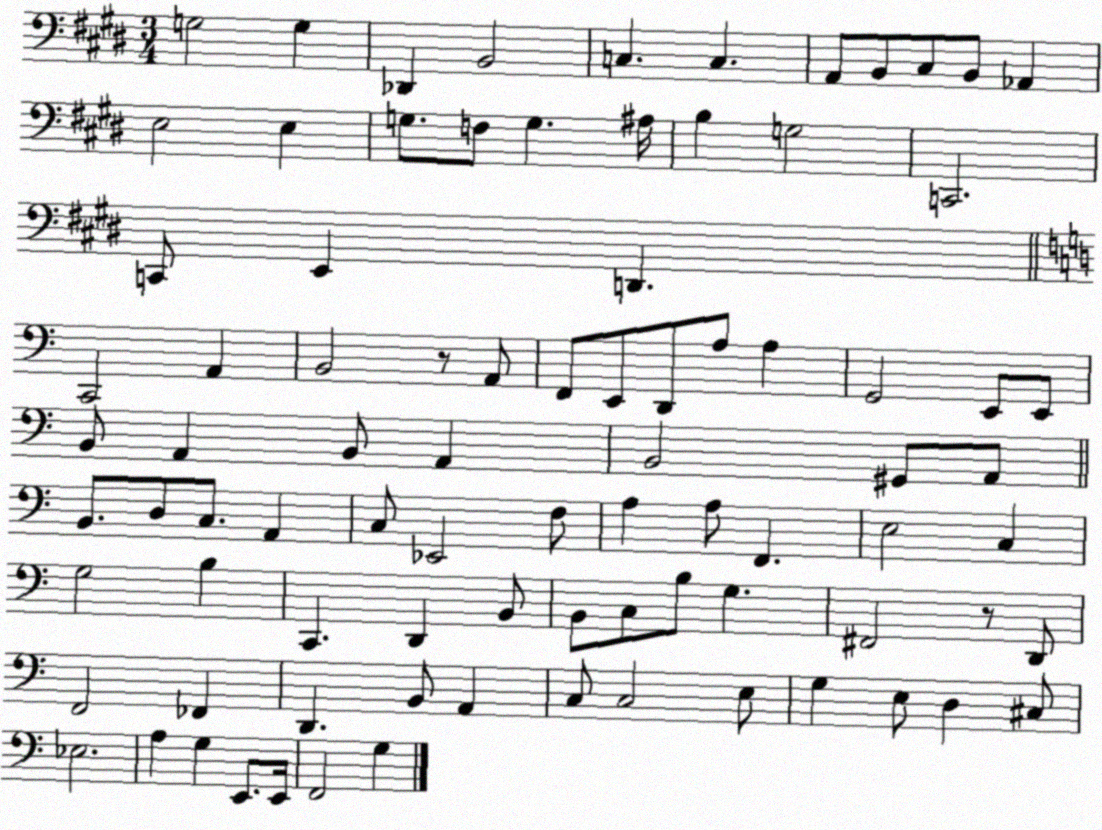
X:1
T:
M:3/4
L:1/8
K:E clef=bass
=G,4 =G,2 | _D,,2 B,,4 | =C,3 =C,3 | A,, B,, C, B,, _A,,2 |
E,4 E,2 | =G,3/2 =F, =G,3 ^A,/2 | B,2 =G,4 | =C,,6 |
=C,, E,,2 =D,,3 ||
K:C clef=bass
C,,4 A,,2 | B,,4 z A,, | F,, E,, D,, A, A,2 | G,,4 E,, E,, |
B,, A,,2 B,, A,,2 | B,,4 ^G,, A,, ||
K:C clef=bass
B,,3/2 D, C,3/2 A,,2 | C, _E,,4 F, | A,2 A, F,,3 | E,4 C,2 |
G,4 B,2 | C,,3 D,,2 B,, | B,, C, B, G,3 | ^F,,4 z D,, |
F,,4 _F,,2 | D,,3 B,, A,,2 | C, C,4 E, | G,2 E, D,2 ^C, |
_E,6 | A,2 G,2 E,,3/2 E,,/2 | F,,4 G,2 |]